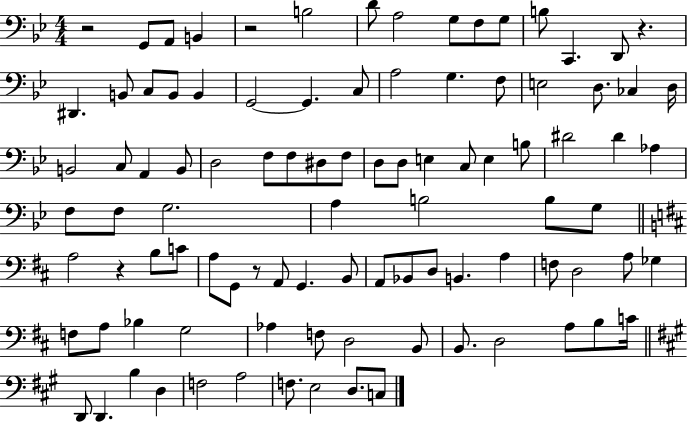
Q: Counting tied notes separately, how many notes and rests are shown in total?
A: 97